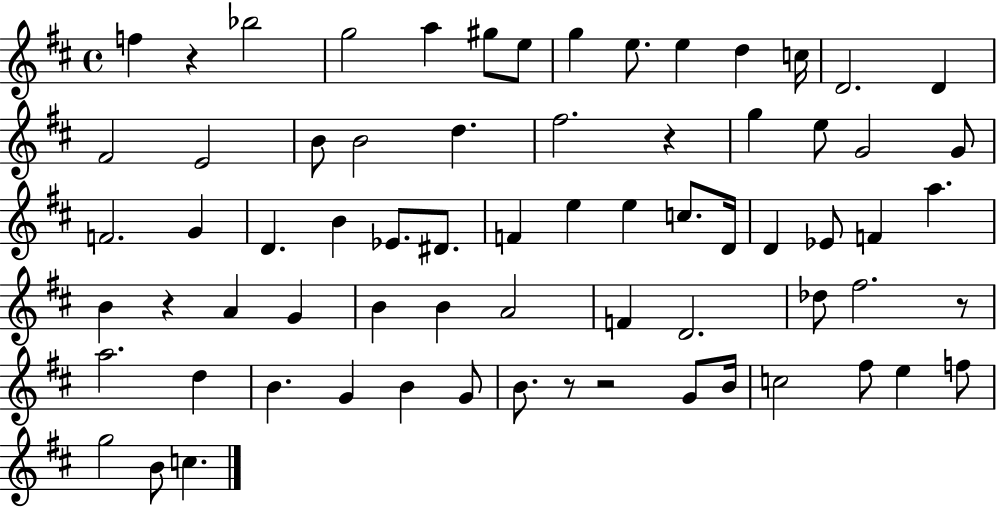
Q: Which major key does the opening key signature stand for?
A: D major